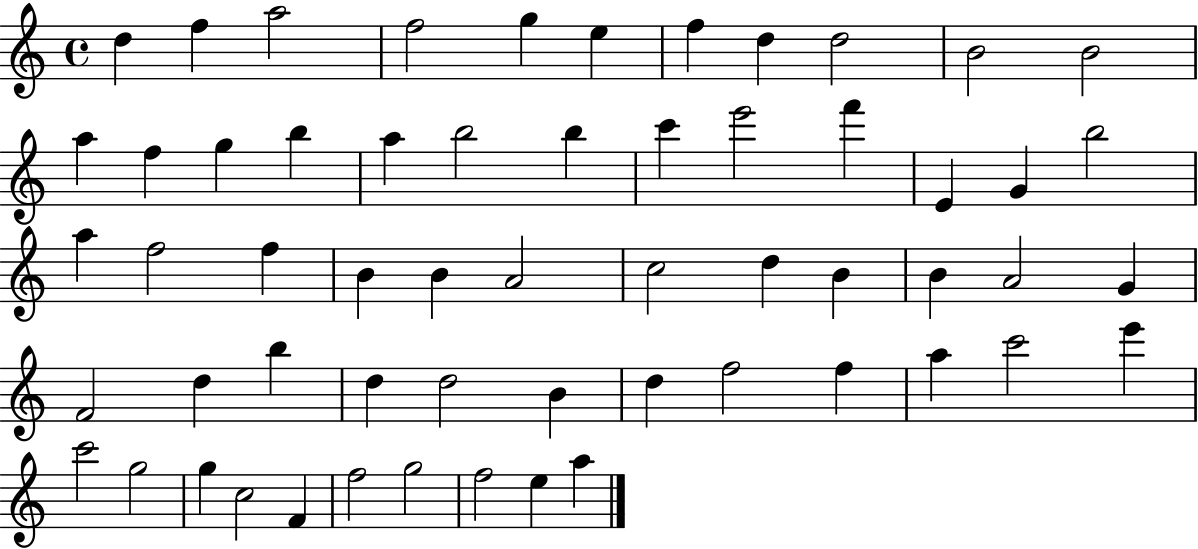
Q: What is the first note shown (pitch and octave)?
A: D5